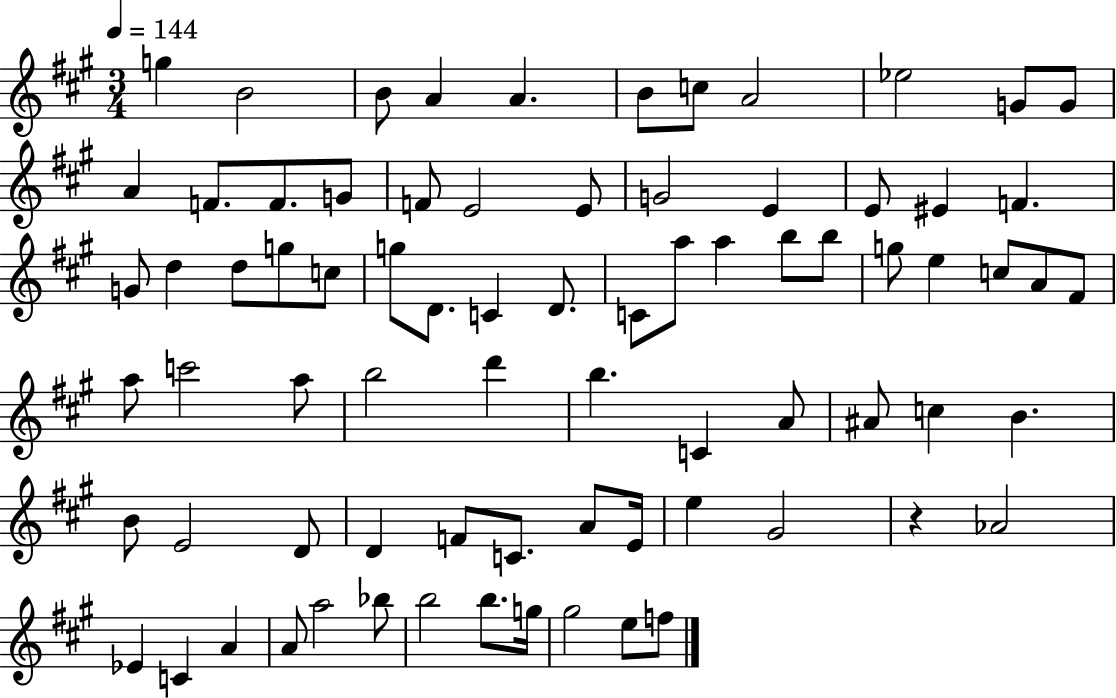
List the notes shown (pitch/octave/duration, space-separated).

G5/q B4/h B4/e A4/q A4/q. B4/e C5/e A4/h Eb5/h G4/e G4/e A4/q F4/e. F4/e. G4/e F4/e E4/h E4/e G4/h E4/q E4/e E#4/q F4/q. G4/e D5/q D5/e G5/e C5/e G5/e D4/e. C4/q D4/e. C4/e A5/e A5/q B5/e B5/e G5/e E5/q C5/e A4/e F#4/e A5/e C6/h A5/e B5/h D6/q B5/q. C4/q A4/e A#4/e C5/q B4/q. B4/e E4/h D4/e D4/q F4/e C4/e. A4/e E4/s E5/q G#4/h R/q Ab4/h Eb4/q C4/q A4/q A4/e A5/h Bb5/e B5/h B5/e. G5/s G#5/h E5/e F5/e